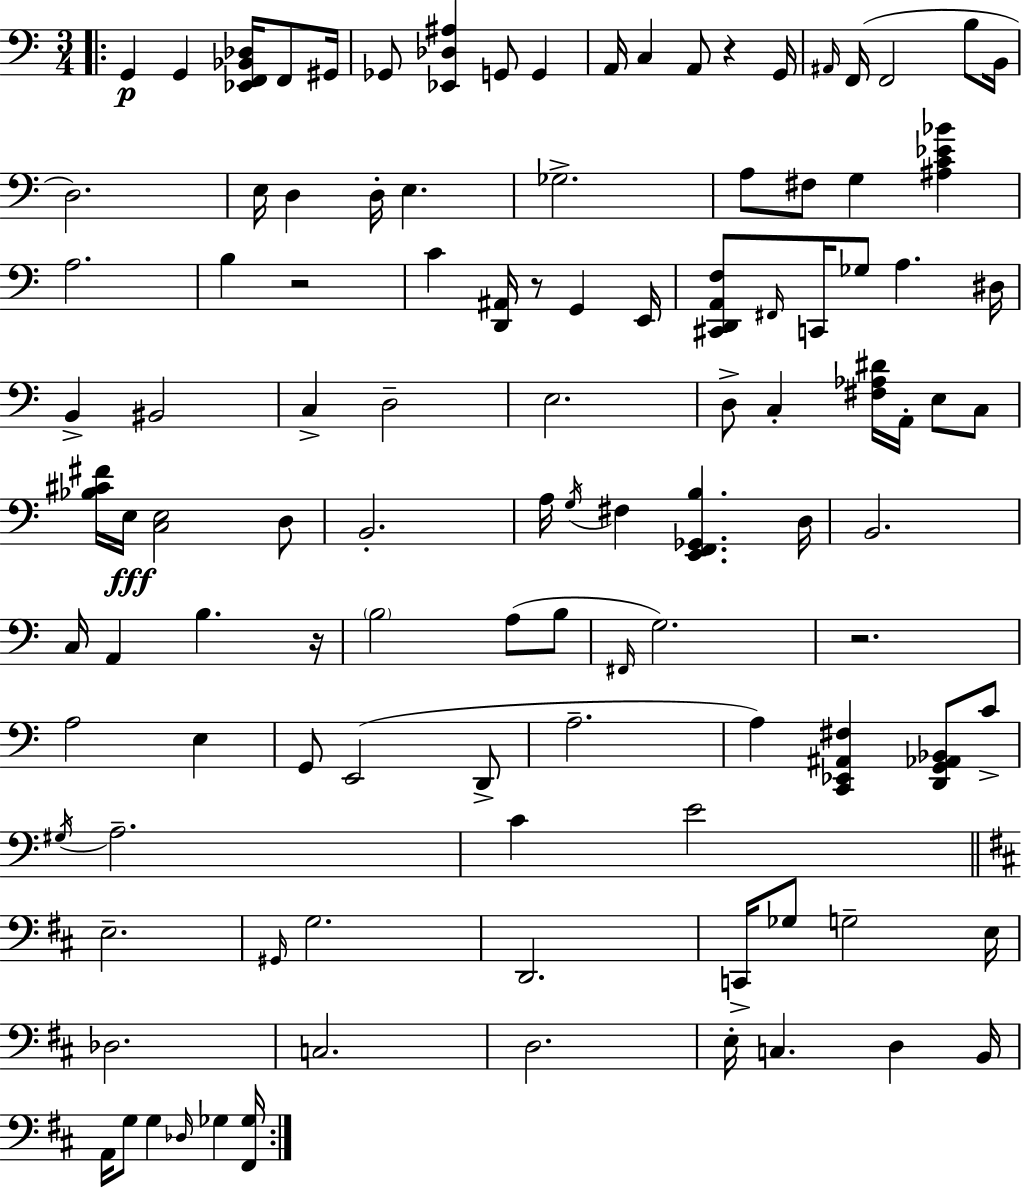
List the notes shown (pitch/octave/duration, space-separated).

G2/q G2/q [Eb2,F2,Bb2,Db3]/s F2/e G#2/s Gb2/e [Eb2,Db3,A#3]/q G2/e G2/q A2/s C3/q A2/e R/q G2/s {A#2/s} F2/s F2/h B3/e B2/s D3/h. E3/s D3/q D3/s E3/q. Gb3/h. A3/e F#3/e G3/q [A#3,C4,Eb4,Bb4]/q A3/h. B3/q R/h C4/q [D2,A#2]/s R/e G2/q E2/s [C#2,D2,A2,F3]/e {F#2/s} C2/s Gb3/e A3/q. D#3/s B2/q B#2/h C3/q D3/h E3/h. D3/e C3/q [F#3,Ab3,D#4]/s A2/s E3/e C3/e [Bb3,C#4,F#4]/s E3/s [C3,E3]/h D3/e B2/h. A3/s {G3/s} F#3/q [E2,F2,Gb2,B3]/q. D3/s B2/h. C3/s A2/q B3/q. R/s B3/h A3/e B3/e {F#2/s} G3/h. R/h. A3/h E3/q G2/e E2/h D2/e A3/h. A3/q [C2,Eb2,A#2,F#3]/q [D2,G2,Ab2,Bb2]/e C4/e {G#3/s} A3/h. C4/q E4/h E3/h. {G#2/s} G3/h. D2/h. C2/s Gb3/e G3/h E3/s Db3/h. C3/h. D3/h. E3/s C3/q. D3/q B2/s A2/s G3/e G3/q {Db3/s} Gb3/q [F#2,Gb3]/s